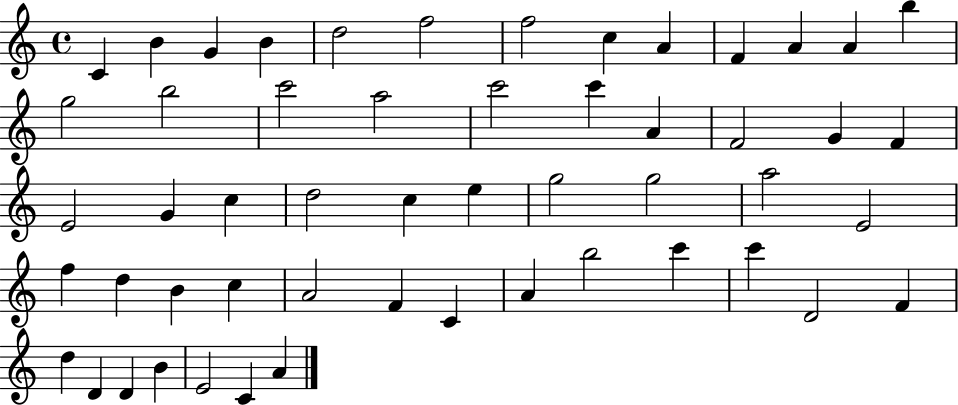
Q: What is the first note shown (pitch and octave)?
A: C4